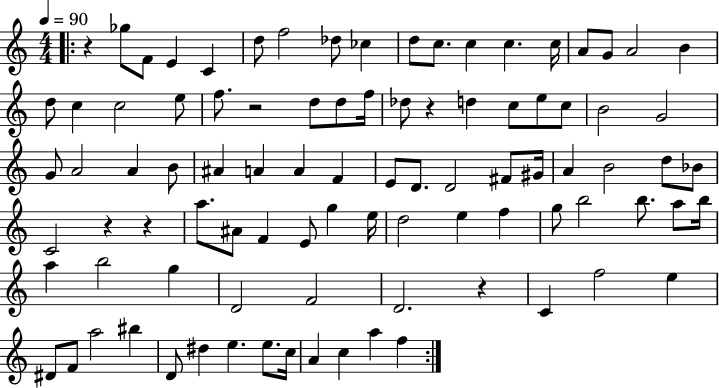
{
  \clef treble
  \numericTimeSignature
  \time 4/4
  \key c \major
  \tempo 4 = 90
  \repeat volta 2 { \bar ".|:" r4 ges''8 f'8 e'4 c'4 | d''8 f''2 des''8 ces''4 | d''8 c''8. c''4 c''4. c''16 | a'8 g'8 a'2 b'4 | \break d''8 c''4 c''2 e''8 | f''8. r2 d''8 d''8 f''16 | des''8 r4 d''4 c''8 e''8 c''8 | b'2 g'2 | \break g'8 a'2 a'4 b'8 | ais'4 a'4 a'4 f'4 | e'8 d'8. d'2 fis'8 gis'16 | a'4 b'2 d''8 bes'8 | \break c'2 r4 r4 | a''8. ais'8 f'4 e'8 g''4 e''16 | d''2 e''4 f''4 | g''8 b''2 b''8. a''8 b''16 | \break a''4 b''2 g''4 | d'2 f'2 | d'2. r4 | c'4 f''2 e''4 | \break dis'8 f'8 a''2 bis''4 | d'8 dis''4 e''4. e''8. c''16 | a'4 c''4 a''4 f''4 | }
}